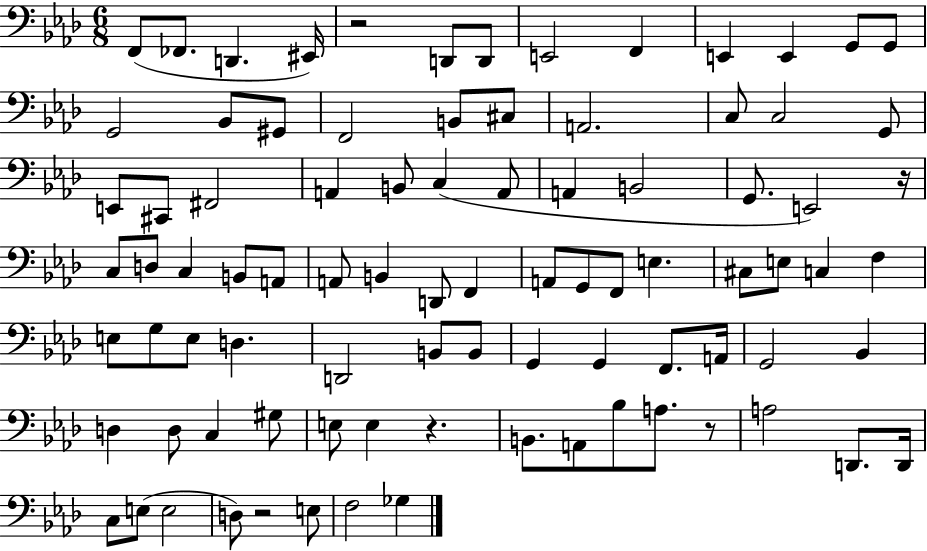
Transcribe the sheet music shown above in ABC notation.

X:1
T:
M:6/8
L:1/8
K:Ab clef=bass
(F,, _F,,3/2 =D,,3 ^E,,/2) | z4 =D,, =D,, | =E,,4 F,,2 | =E,,2 =E,,2 G,, G,, |
G,,4 B,, ^G,, | F,,4 =B,, ^C, | =A,,6 | C, C,4 G,, |
=E,, ^C,, ^F,,4 | =A,,2 =B,, (C,2 =A,, | =A,,2 =B,,4 | G,,3/2 =E,,4) z/2 |
C, =D, C,2 =B,, =A,, | =A,, =B,,2 =D,, F,,2 | =A,, G,, F,, =E,3 | ^C, =E, =C,2 F,2 |
=E, G, =E, =D,3 | =D,,4 =B,, =B,, | G,,2 G,,2 F,,3/2 =A,,/2 | G,,4 B,,2 |
=D,2 =D, C,2 ^G, | =E, =E,2 z3 | =B,,3/2 =A,, _B, =A,3/2 z | =A,4 =D,,3/2 =D,,/2 |
C, (=E, =E,4 | =D,) z4 =E, | F,4 _G,2 |]